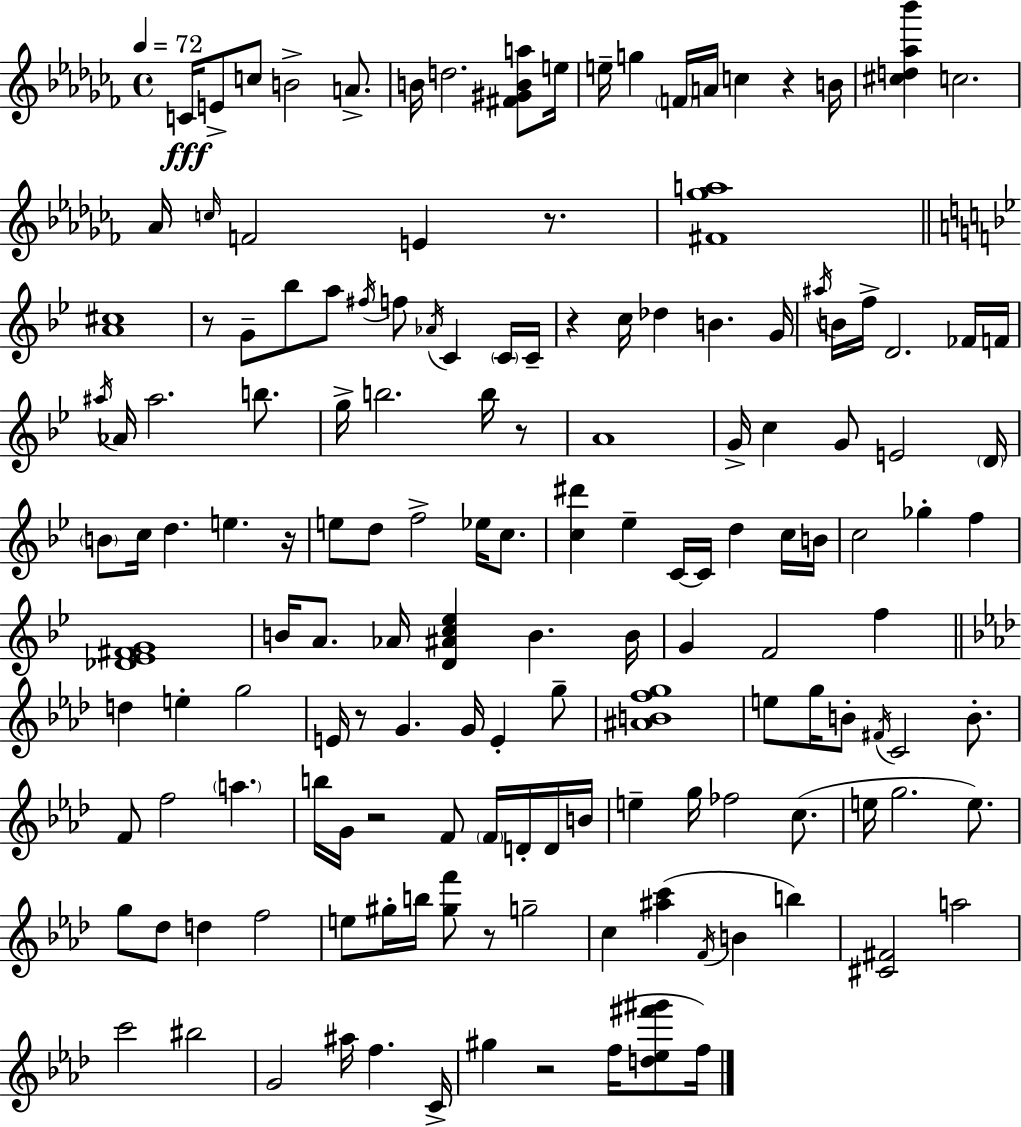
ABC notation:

X:1
T:
M:C
L:1/8
Q:1/4=72
K:Abm
!fff!=C/2 !accent!=E =c !accent!=B4 !accent!=A3/2 | =B/2 =d6 [^F^G=B=a] =e/2 | !tenuto!=e/2 =g2 =F/2 =A/2 =c2 z2 =B/2 | [^c=dab']2 =c6 |
A/2 {=c/2} =F4 =E2 z3/2 | [^Fg=a]8 ||
K:Bb
[A^c]8 | z !tenuto!G b a {/^f/2} =f {/_A/2} C2 C/2 !tenuto!C/2 | z2 c/2 _d2 =B3 G/2 | {/^a/2} =B/2 !accent!f/2 D6 _F/2 =F/2 |
{/^a/2} _A/2 ^a6 =b3/2 | !accent!g/2 =b6 =b/2 z | A8 | !accent!G/2 c2 G =E4 D/2 |
=B c/2 d3 =e3 z/2 | =e d !accent!f4 _e/2 c3/2 | [c^d']2 !tenuto!e2 C/2- C/2 =d2 c/2 =B/2 | c4 ._g2 f2 |
[_DE^FG]8 | =B/2 A3/2 _A/2 [D^Ace]2 =B3 =B/2 | G2 F4 f2 ||
K:Ab
=d2 .=e2 g4 | =E/2 z G3 G/2 .=E2 !tenuto!g | [^A=Bfg]8 | =e g/2 .=B {/^F/2} C4 .=B3/2 |
F f4 =a3 | =b/2 G/2 z4 F F/2 .=D/2 =D/2 =B/2 | !tenuto!=e2 g/2 _f4 (c3/2 | =e/2 g6 =e3/2) |
g d =d2 f4 | =e .^g/2 =b/2 [^gf'] z !tenuto!=g4 | c2 ([^ac']2 {/F/2} =B2 =b2) | [^C^F]4 =a4 |
c'4 ^b4 | G4 ^a/2 f3 !accent!C/2 | ^g2 z4 (f/2 [=de^f'^g'] =f/2) |]